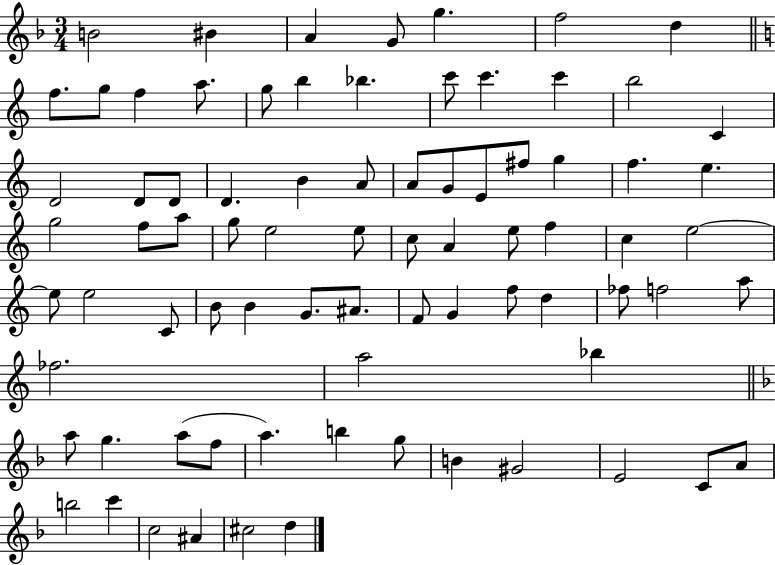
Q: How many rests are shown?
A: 0